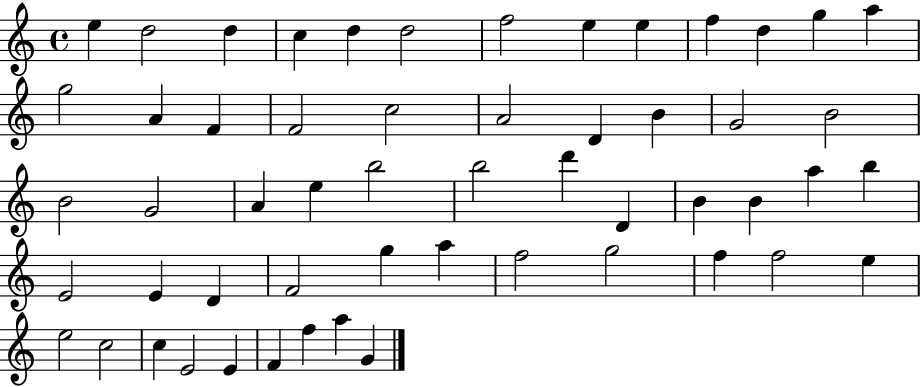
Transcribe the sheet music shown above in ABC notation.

X:1
T:
M:C
L:1/8
K:C
e2 d4 d2 | c2 d2 d4 | f4 e2 e2 | f2 d2 g2 a2 |
g4 A2 F2 | F4 c4 | A4 D2 B2 | G4 B4 |
B4 G4 | A2 e2 b4 | b4 d'2 D2 | B2 B2 a2 b2 |
E4 E2 D2 | F4 g2 a2 | f4 g4 | f2 f4 e2 |
e4 c4 | c2 E4 E2 | F2 f2 a2 G2 |]